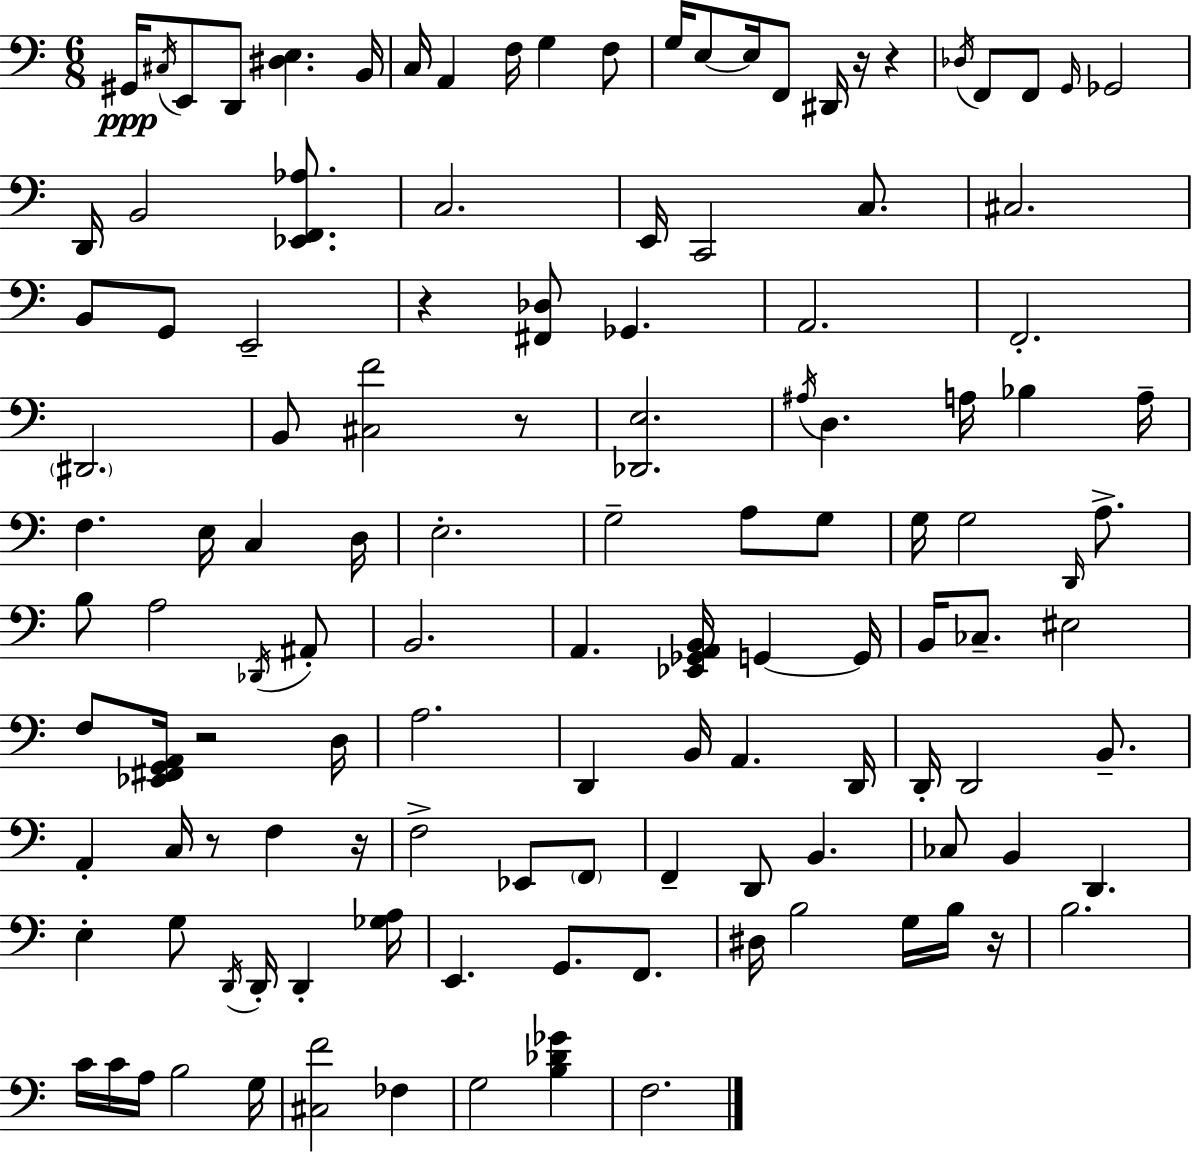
{
  \clef bass
  \numericTimeSignature
  \time 6/8
  \key a \minor
  gis,16\ppp \acciaccatura { cis16 } e,8 d,8 <dis e>4. b,16 | c16 a,4 f16 g4 f8 | g16 e8~ e16 f,8 dis,16 r16 r4 | \acciaccatura { des16 } f,8 f,8 \grace { g,16 } ges,2 | \break d,16 b,2 <ees, f, aes>8. | c2. | e,16 c,2 c8. | cis2. | \break b,8 g,8 e,2-- | r4 <fis, des>8 ges,4. | a,2. | f,2.-. | \break \parenthesize dis,2. | b,8 <cis f'>2 r8 | <des, e>2. | \acciaccatura { ais16 } d4. a16 bes4 a16-- | \break f4. e16 c4 d16 | e2.-. | g2-- a8 g8 | g16 g2 \grace { d,16 } a8.-> | \break b8 a2 \acciaccatura { des,16 } ais,8-. | b,2. | a,4. <ees, ges, a, b,>16 g,4~ g,16 | b,16 ces8.-- eis2 | \break f8 <ees, fis, g, a,>16 r2 d16 | a2. | d,4 b,16 a,4. d,16 | d,16-. d,2 b,8.-- | \break a,4-. c16 r8 f4 r16 | f2-> ees,8 \parenthesize f,8 | f,4-- d,8 b,4. | ces8 b,4 d,4. | \break e4-. g8 \acciaccatura { d,16 } d,16-. d,4-. <ges a>16 | e,4. g,8. f,8. | dis16 b2 g16 b16 r16 | b2. | \break c'16 c'16 a16 b2 g16 | <cis f'>2 fes4 | g2 <b des' ges'>4 | f2. | \break \bar "|."
}